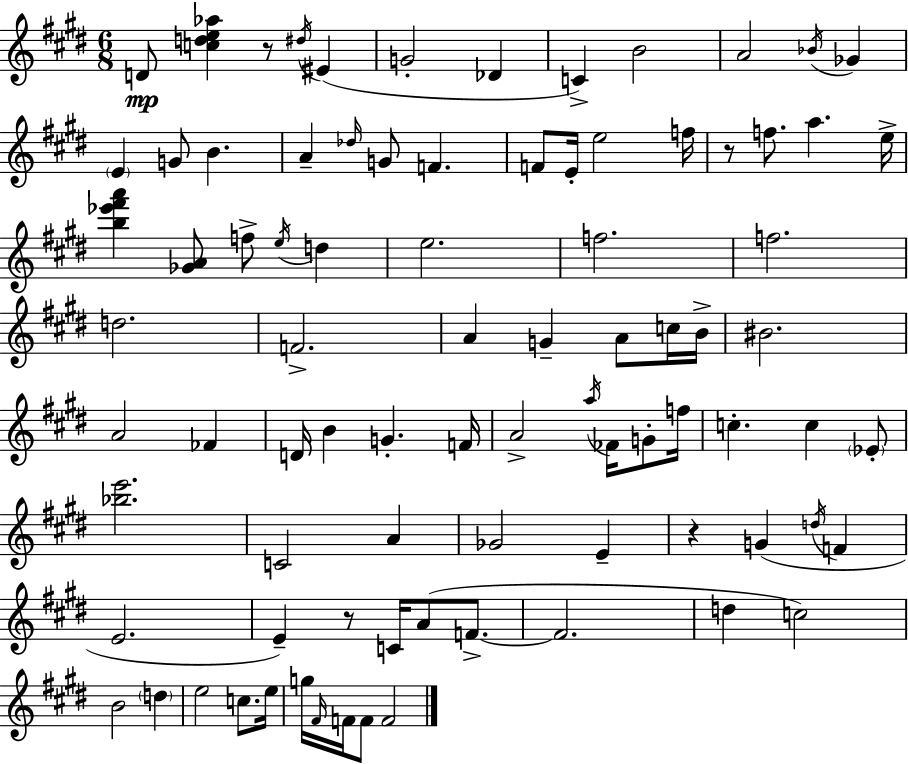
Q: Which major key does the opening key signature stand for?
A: E major